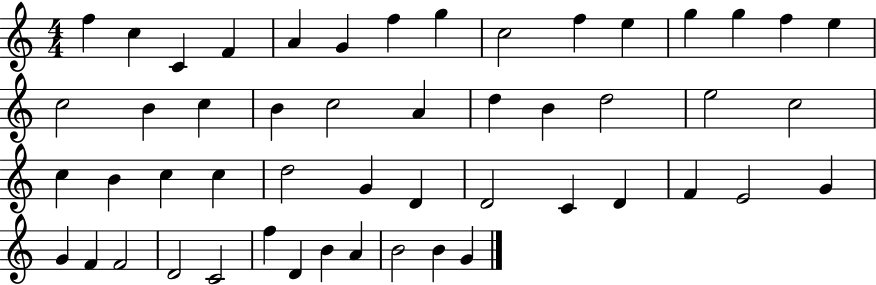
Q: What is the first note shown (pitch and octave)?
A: F5